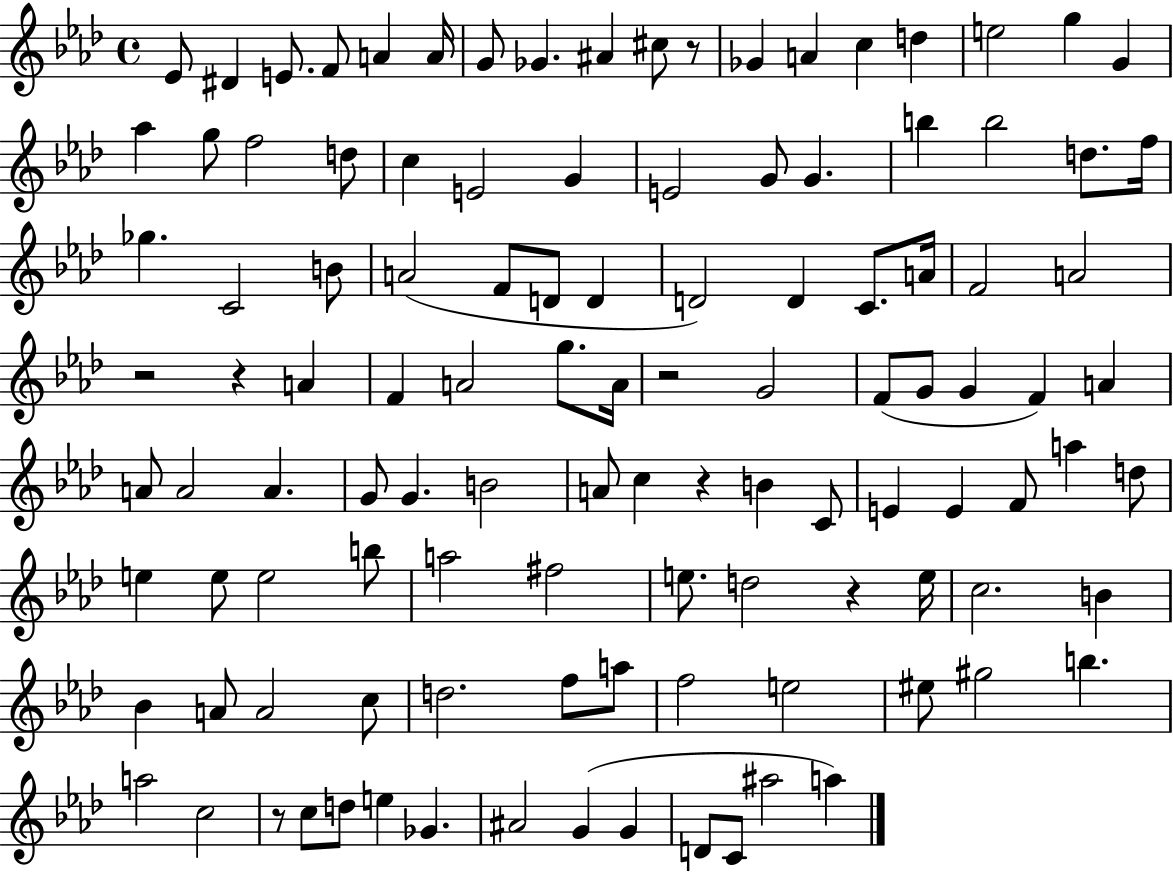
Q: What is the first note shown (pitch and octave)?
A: Eb4